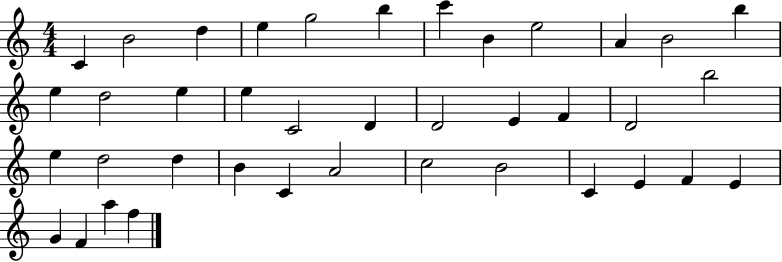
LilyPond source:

{
  \clef treble
  \numericTimeSignature
  \time 4/4
  \key c \major
  c'4 b'2 d''4 | e''4 g''2 b''4 | c'''4 b'4 e''2 | a'4 b'2 b''4 | \break e''4 d''2 e''4 | e''4 c'2 d'4 | d'2 e'4 f'4 | d'2 b''2 | \break e''4 d''2 d''4 | b'4 c'4 a'2 | c''2 b'2 | c'4 e'4 f'4 e'4 | \break g'4 f'4 a''4 f''4 | \bar "|."
}